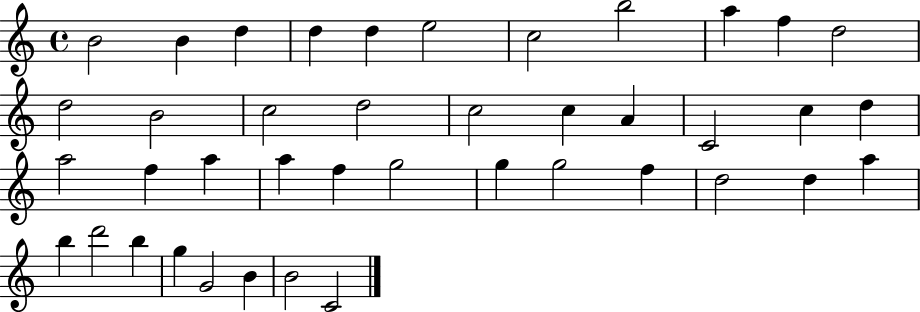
B4/h B4/q D5/q D5/q D5/q E5/h C5/h B5/h A5/q F5/q D5/h D5/h B4/h C5/h D5/h C5/h C5/q A4/q C4/h C5/q D5/q A5/h F5/q A5/q A5/q F5/q G5/h G5/q G5/h F5/q D5/h D5/q A5/q B5/q D6/h B5/q G5/q G4/h B4/q B4/h C4/h